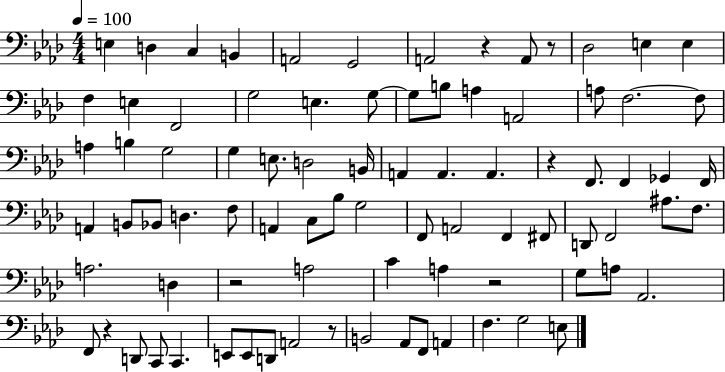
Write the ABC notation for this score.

X:1
T:
M:4/4
L:1/8
Q:1/4=100
K:Ab clef=bass
=E,2 =D,2 C,2 =B,,2 | =A,,4 G,,4 | =A,,4 z2 =A,, z | D,4 =E,2 =E,2 |
F,2 =E,2 F,,4 | G,4 =E,3 G,- | G, =B, =A,2 =A,,4 | =A, F,6- F, |
=A,2 =B,2 G,4 | G,2 =E,3/2 =D,4 =B,,/2 | =A,,2 =A,,3 =A,,3 | z2 F,,3/2 F,,2 _G,,2 F,,/2 |
=A,,2 =B,, _B,, =D,3 F, | =A,,2 C, B, G,4 | F,, =A,,4 F,,2 ^F,, | =D,, F,,4 ^A,3/2 F,3/2 |
=A,6 =D,2 | z4 =A,4 | C2 =A,2 z4 | G, =A, _A,,6 |
F,, z2 =D,, C,, C,,3 | =E,, =E,, =D,, =A,,4 z | =B,,4 A,, F,, =A,,2 | F,3 G,4 =E, |]